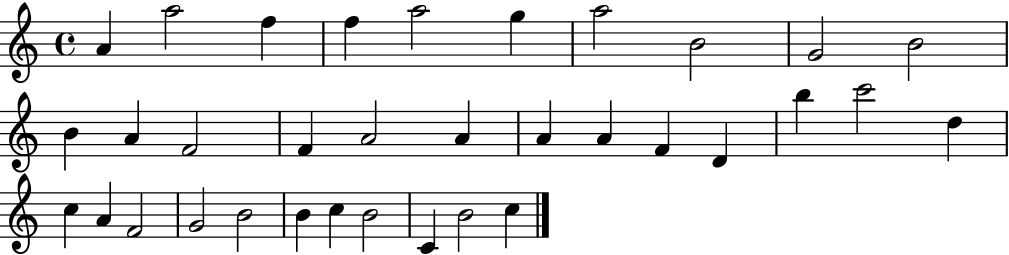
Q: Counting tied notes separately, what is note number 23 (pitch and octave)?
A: D5